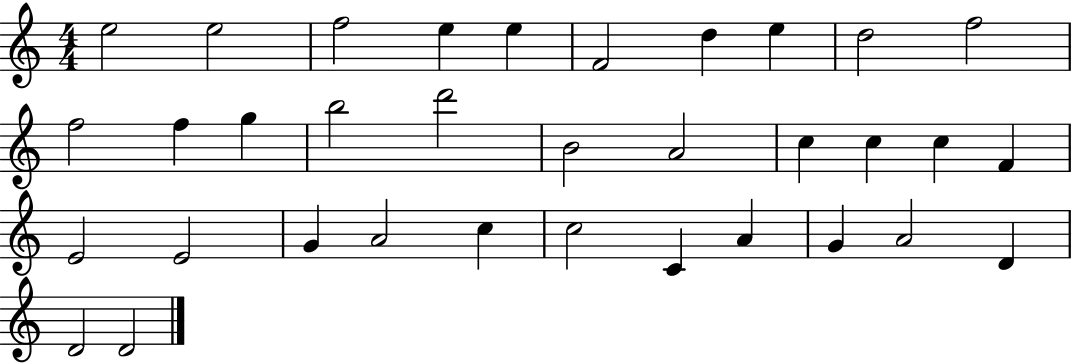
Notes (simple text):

E5/h E5/h F5/h E5/q E5/q F4/h D5/q E5/q D5/h F5/h F5/h F5/q G5/q B5/h D6/h B4/h A4/h C5/q C5/q C5/q F4/q E4/h E4/h G4/q A4/h C5/q C5/h C4/q A4/q G4/q A4/h D4/q D4/h D4/h